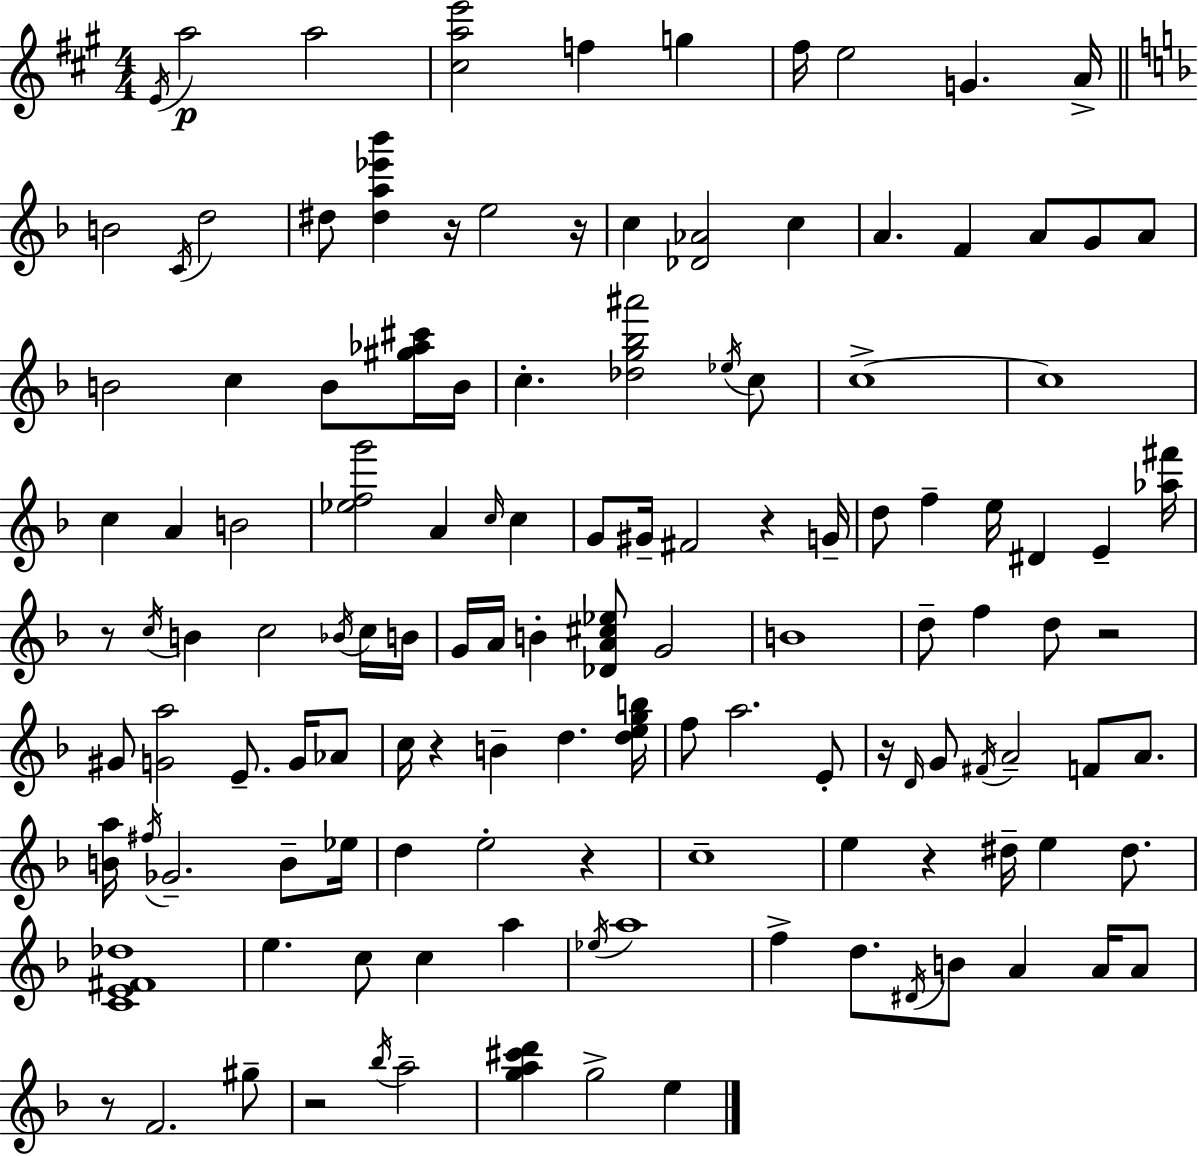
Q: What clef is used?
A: treble